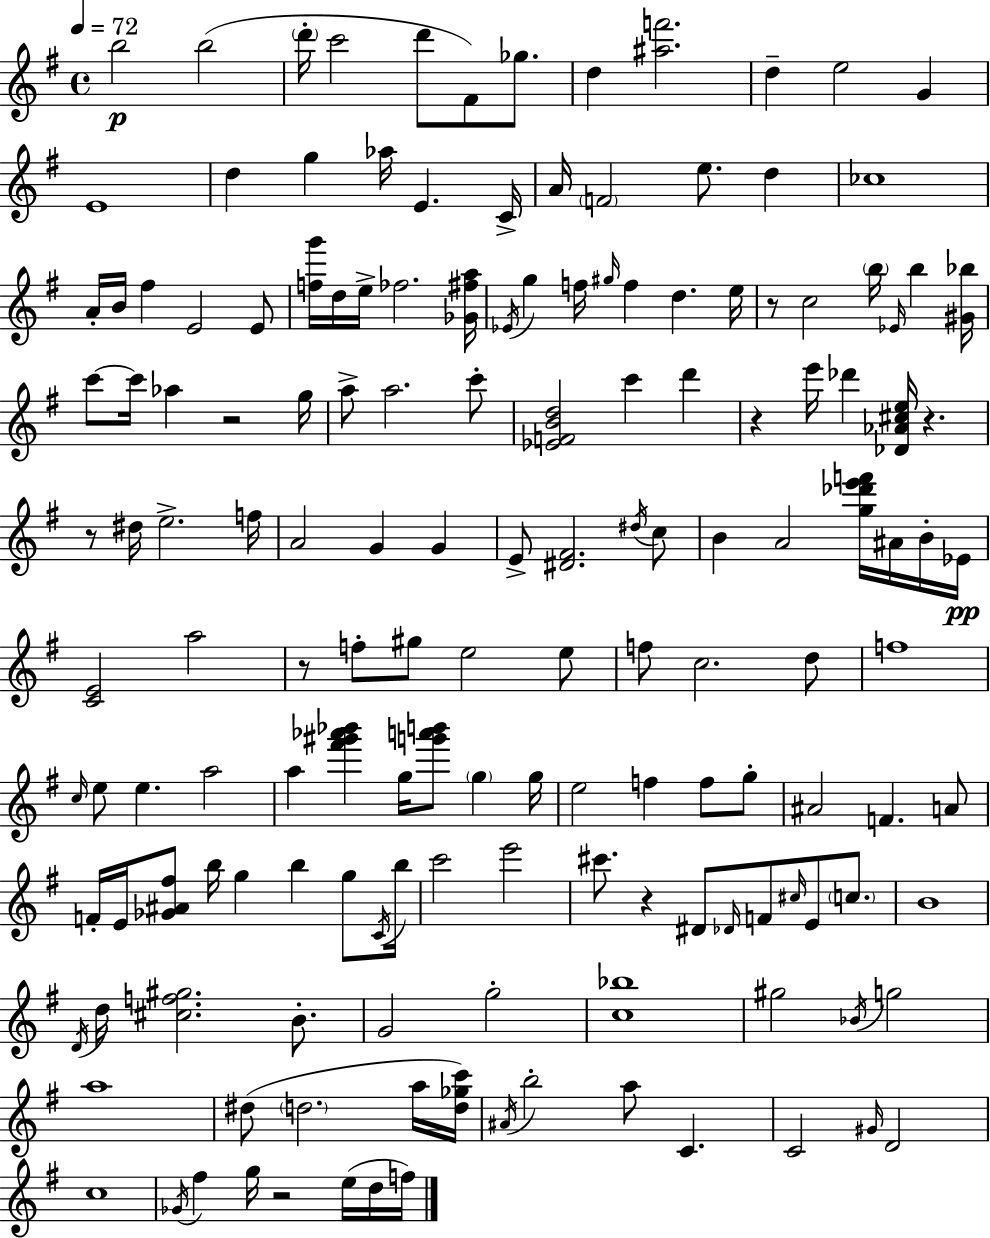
{
  \clef treble
  \time 4/4
  \defaultTimeSignature
  \key e \minor
  \tempo 4 = 72
  b''2\p b''2( | \parenthesize d'''16-. c'''2 d'''8 fis'8) ges''8. | d''4 <ais'' f'''>2. | d''4-- e''2 g'4 | \break e'1 | d''4 g''4 aes''16 e'4. c'16-> | a'16 \parenthesize f'2 e''8. d''4 | ces''1 | \break a'16-. b'16 fis''4 e'2 e'8 | <f'' g'''>16 d''16 e''16-> fes''2. <ges' fis'' a''>16 | \acciaccatura { ees'16 } g''4 f''16 \grace { gis''16 } f''4 d''4. e''16 | r8 c''2 \parenthesize b''16 \grace { ees'16 } b''4 <gis' bes''>16 | \break c'''8~ c'''16 aes''4 r2 g''16 | a''8-> a''2. c'''8-. | <ees' f' b' d''>2 c'''4 d'''4 | r4 e'''16 des'''4 <des' aes' cis'' e''>16 r4. | \break r8 dis''16 e''2.-> f''16 | a'2 g'4 g'4 | e'8-> <dis' fis'>2. \acciaccatura { dis''16 } c''8 | b'4 a'2 <g'' des''' e''' f'''>16 ais'16 b'16-. ees'16\pp | \break <c' e'>2 a''2 | r8 f''8-. gis''8 e''2 e''8 | f''8 c''2. d''8 | f''1 | \break \grace { c''16 } e''8 e''4. a''2 | a''4 <fis''' gis''' aes''' bes'''>4 g''16 <g''' a''' b'''>8 \parenthesize g''4 g''16 | e''2 f''4 f''8 g''8-. | ais'2 f'4. a'8 | \break f'16-. e'16 <ges' ais' fis''>8 b''16 g''4 b''4 g''8 \acciaccatura { c'16 } b''16 | c'''2 e'''2 | cis'''8. r4 dis'8 \grace { des'16 } f'8 \grace { cis''16 } e'8 \parenthesize c''8. | b'1 | \break \acciaccatura { d'16 } d''16 <cis'' f'' gis''>2. b'8.-. | g'2 g''2-. | <c'' bes''>1 | gis''2 \acciaccatura { bes'16 } g''2 | \break a''1 | dis''8( \parenthesize d''2. a''16 <d'' ges'' c'''>16) | \acciaccatura { ais'16 } b''2-. a''8 c'4. | c'2 \grace { gis'16 } d'2 | \break c''1 | \acciaccatura { ges'16 } fis''4 g''16 r2 e''16( d''16 f''16) | \bar "|."
}